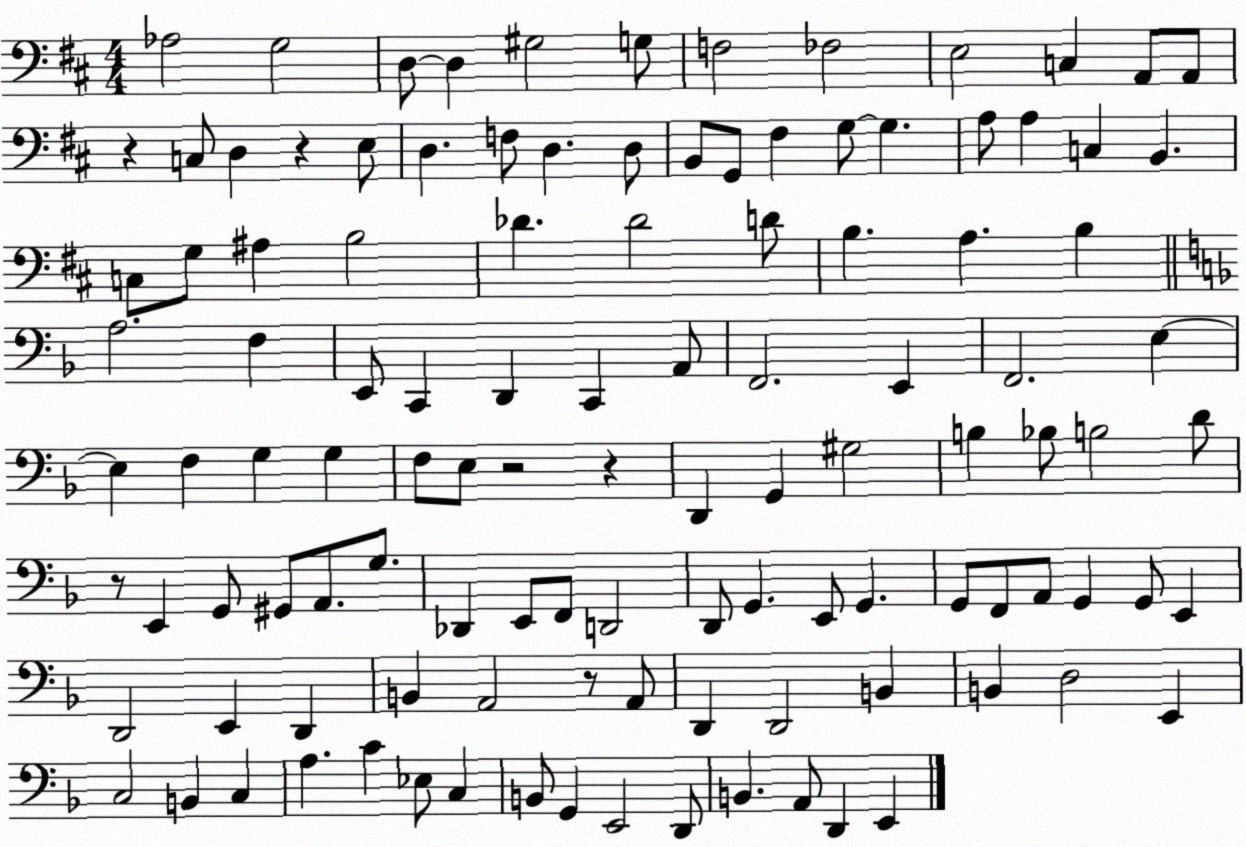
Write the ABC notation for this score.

X:1
T:
M:4/4
L:1/8
K:D clef=bass
_A,4 G,4 | D,- D,2 ^G,4 =G, | =F,4 _F,4 | E,4 =C,2 A,, A,, |
z2 =C, D,2 z2 E, | D,3 =F, D,3 D, | B,, G,, F,2 G,- G,3 | A, A,2 =C,2 B,,3 |
=C, G, ^A,2 B,4 | _D3 _D4 =D | B,3 A,3 B,2 ||
K:F clef=bass
A,6 F,2 | E,, C,,2 D,,2 C,,2 A,, | F,,6 E,,2 | F,,6 E,2- |
E,2 F,2 G,2 G,2 | F, E, z4 z2 | D,,2 G,,2 ^G,4 | =B,2 _B, =B,4 D |
z E,,2 G,, ^G,, A,,3/2 =G,3/2 | _D,,2 E,, F,, =D,,4 | D,, G,,3 E,, G,,3 | G,, F,, A,, G,,2 G,, E,,2 |
D,,4 E,,2 D,,2 | =B,,2 A,,4 z A,, | D,,2 D,,4 =B,,2 | =B,,2 D,4 E,,2 |
C,4 =B,,2 C,2 | A,3 C2 _E, C,2 | =B,, G,,2 E,,4 D,, | =B,,3 A,, D,,2 E,,2 |]